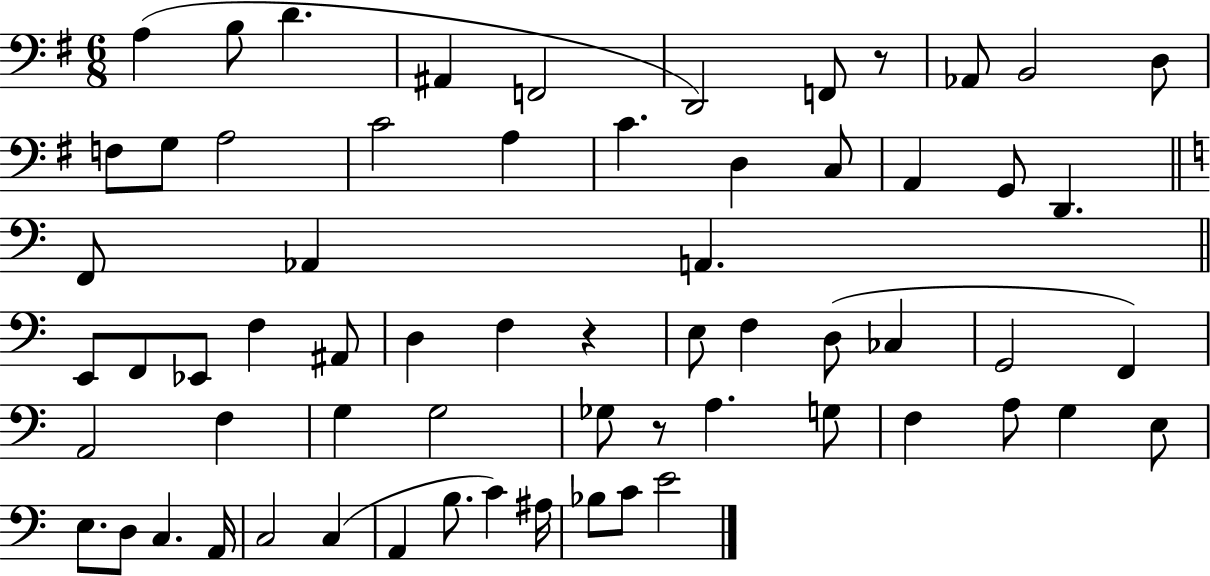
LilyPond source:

{
  \clef bass
  \numericTimeSignature
  \time 6/8
  \key g \major
  a4( b8 d'4. | ais,4 f,2 | d,2) f,8 r8 | aes,8 b,2 d8 | \break f8 g8 a2 | c'2 a4 | c'4. d4 c8 | a,4 g,8 d,4. | \break \bar "||" \break \key c \major f,8 aes,4 a,4. | \bar "||" \break \key c \major e,8 f,8 ees,8 f4 ais,8 | d4 f4 r4 | e8 f4 d8( ces4 | g,2 f,4) | \break a,2 f4 | g4 g2 | ges8 r8 a4. g8 | f4 a8 g4 e8 | \break e8. d8 c4. a,16 | c2 c4( | a,4 b8. c'4) ais16 | bes8 c'8 e'2 | \break \bar "|."
}